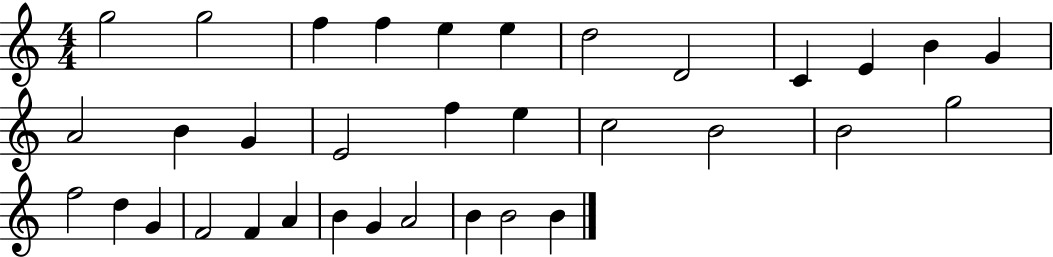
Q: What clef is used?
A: treble